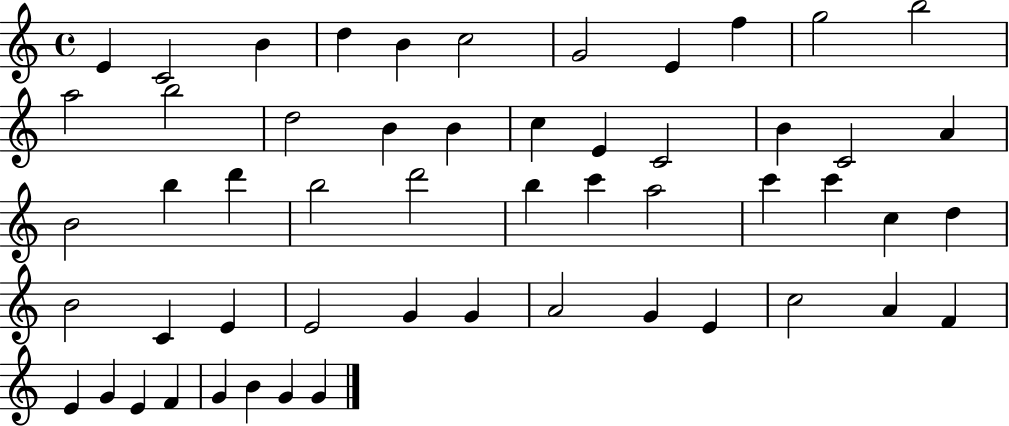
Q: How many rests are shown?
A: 0